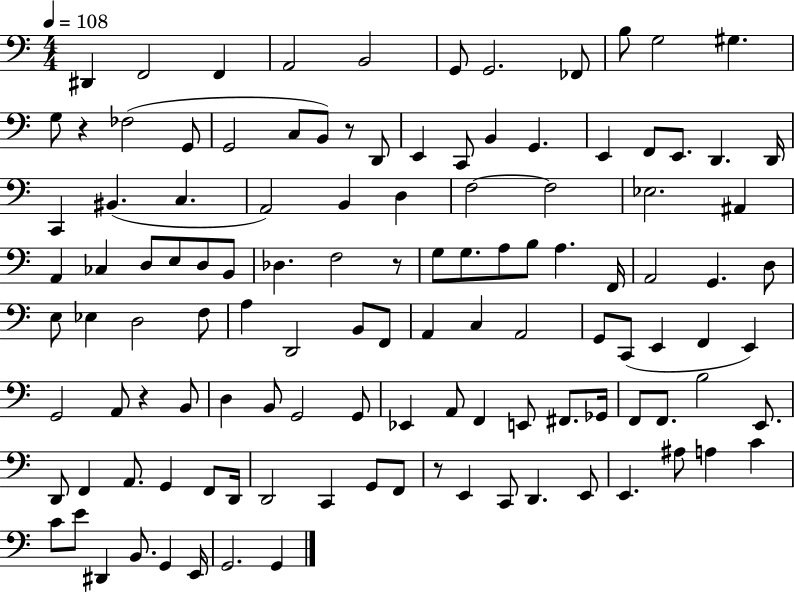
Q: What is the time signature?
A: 4/4